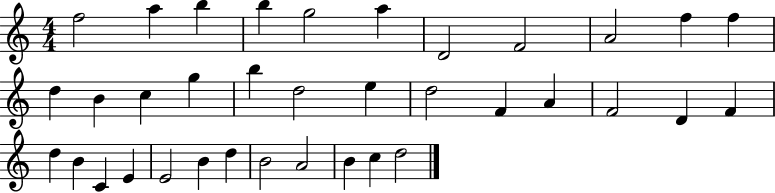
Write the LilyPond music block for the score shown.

{
  \clef treble
  \numericTimeSignature
  \time 4/4
  \key c \major
  f''2 a''4 b''4 | b''4 g''2 a''4 | d'2 f'2 | a'2 f''4 f''4 | \break d''4 b'4 c''4 g''4 | b''4 d''2 e''4 | d''2 f'4 a'4 | f'2 d'4 f'4 | \break d''4 b'4 c'4 e'4 | e'2 b'4 d''4 | b'2 a'2 | b'4 c''4 d''2 | \break \bar "|."
}